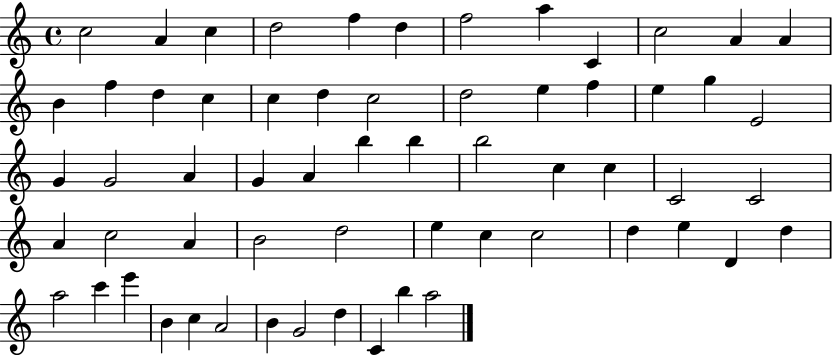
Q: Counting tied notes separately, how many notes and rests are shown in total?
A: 61